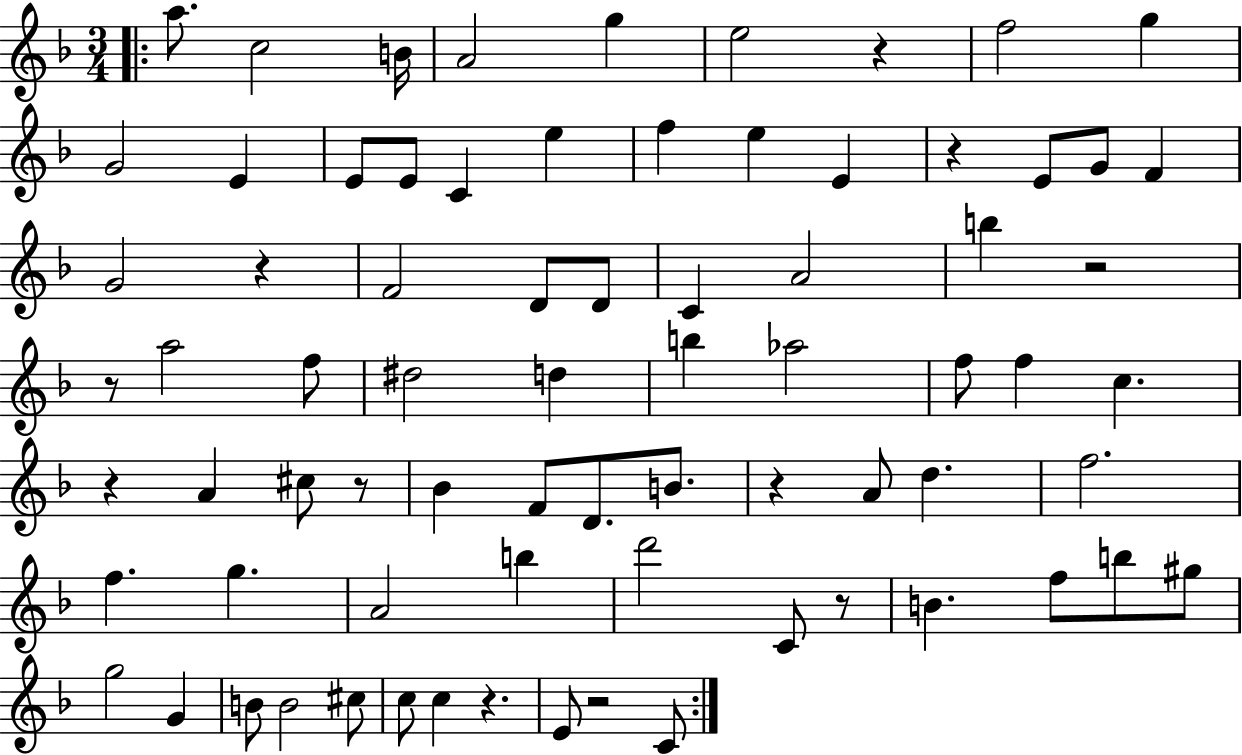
A5/e. C5/h B4/s A4/h G5/q E5/h R/q F5/h G5/q G4/h E4/q E4/e E4/e C4/q E5/q F5/q E5/q E4/q R/q E4/e G4/e F4/q G4/h R/q F4/h D4/e D4/e C4/q A4/h B5/q R/h R/e A5/h F5/e D#5/h D5/q B5/q Ab5/h F5/e F5/q C5/q. R/q A4/q C#5/e R/e Bb4/q F4/e D4/e. B4/e. R/q A4/e D5/q. F5/h. F5/q. G5/q. A4/h B5/q D6/h C4/e R/e B4/q. F5/e B5/e G#5/e G5/h G4/q B4/e B4/h C#5/e C5/e C5/q R/q. E4/e R/h C4/e